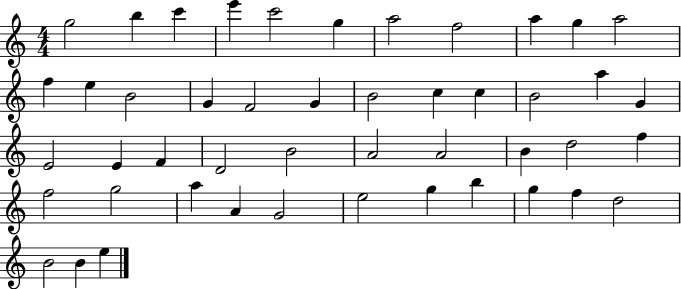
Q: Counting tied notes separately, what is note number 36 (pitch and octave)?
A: A5